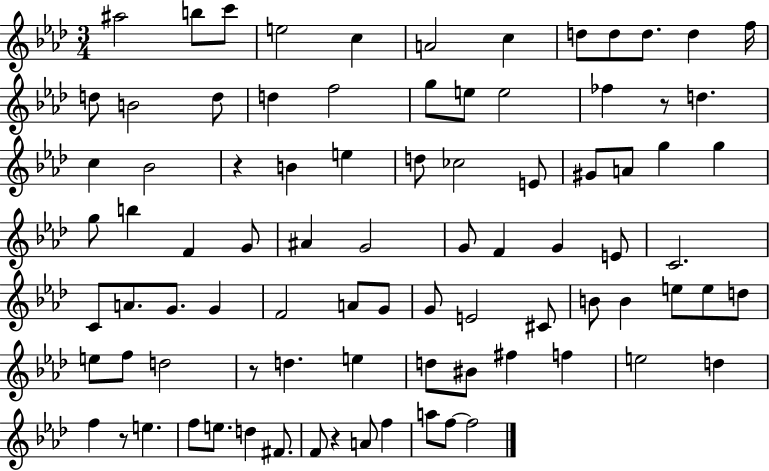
{
  \clef treble
  \numericTimeSignature
  \time 3/4
  \key aes \major
  ais''2 b''8 c'''8 | e''2 c''4 | a'2 c''4 | d''8 d''8 d''8. d''4 f''16 | \break d''8 b'2 d''8 | d''4 f''2 | g''8 e''8 e''2 | fes''4 r8 d''4. | \break c''4 bes'2 | r4 b'4 e''4 | d''8 ces''2 e'8 | gis'8 a'8 g''4 g''4 | \break g''8 b''4 f'4 g'8 | ais'4 g'2 | g'8 f'4 g'4 e'8 | c'2. | \break c'8 a'8. g'8. g'4 | f'2 a'8 g'8 | g'8 e'2 cis'8 | b'8 b'4 e''8 e''8 d''8 | \break e''8 f''8 d''2 | r8 d''4. e''4 | d''8 bis'8 fis''4 f''4 | e''2 d''4 | \break f''4 r8 e''4. | f''8 e''8. d''4 fis'8. | f'8 r4 a'8 f''4 | a''8 f''8~ f''2 | \break \bar "|."
}